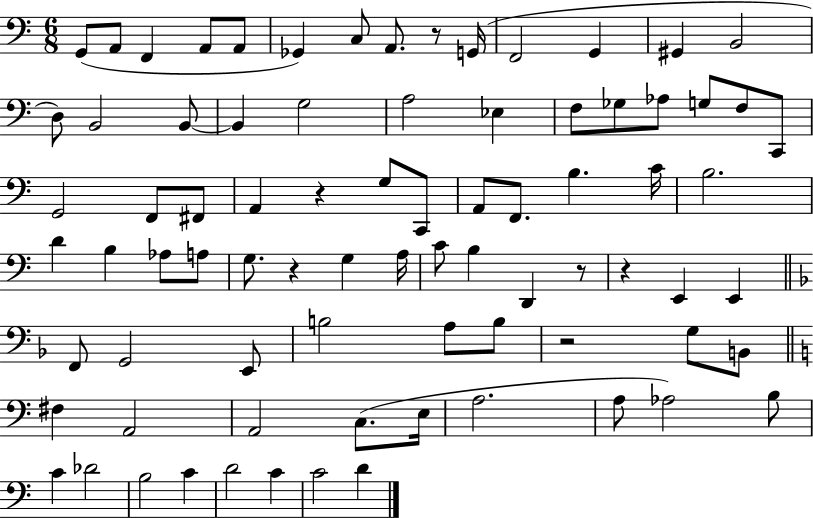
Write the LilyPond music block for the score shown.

{
  \clef bass
  \numericTimeSignature
  \time 6/8
  \key c \major
  g,8( a,8 f,4 a,8 a,8 | ges,4) c8 a,8. r8 g,16( | f,2 g,4 | gis,4 b,2 | \break d8) b,2 b,8~ | b,4 g2 | a2 ees4 | f8 ges8 aes8 g8 f8 c,8 | \break g,2 f,8 fis,8 | a,4 r4 g8 c,8 | a,8 f,8. b4. c'16 | b2. | \break d'4 b4 aes8 a8 | g8. r4 g4 a16 | c'8 b4 d,4 r8 | r4 e,4 e,4 | \break \bar "||" \break \key d \minor f,8 g,2 e,8 | b2 a8 b8 | r2 g8 b,8 | \bar "||" \break \key c \major fis4 a,2 | a,2 c8.( e16 | a2. | a8 aes2) b8 | \break c'4 des'2 | b2 c'4 | d'2 c'4 | c'2 d'4 | \break \bar "|."
}